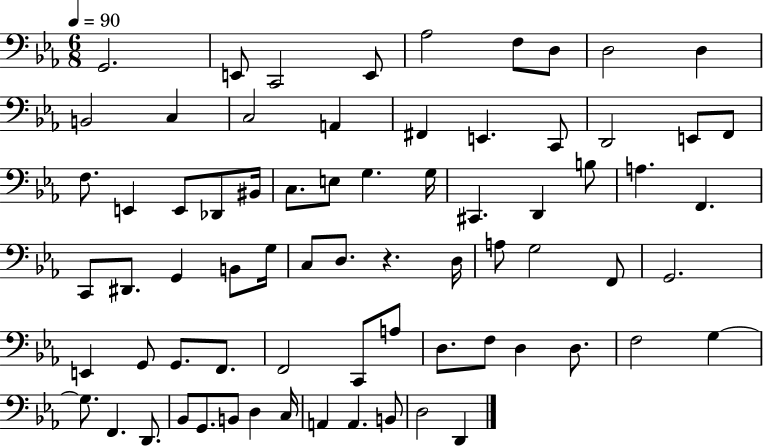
G2/h. E2/e C2/h E2/e Ab3/h F3/e D3/e D3/h D3/q B2/h C3/q C3/h A2/q F#2/q E2/q. C2/e D2/h E2/e F2/e F3/e. E2/q E2/e Db2/e B#2/s C3/e. E3/e G3/q. G3/s C#2/q. D2/q B3/e A3/q. F2/q. C2/e D#2/e. G2/q B2/e G3/s C3/e D3/e. R/q. D3/s A3/e G3/h F2/e G2/h. E2/q G2/e G2/e. F2/e. F2/h C2/e A3/e D3/e. F3/e D3/q D3/e. F3/h G3/q G3/e. F2/q. D2/e. Bb2/e G2/e. B2/e D3/q C3/s A2/q A2/q. B2/e D3/h D2/q